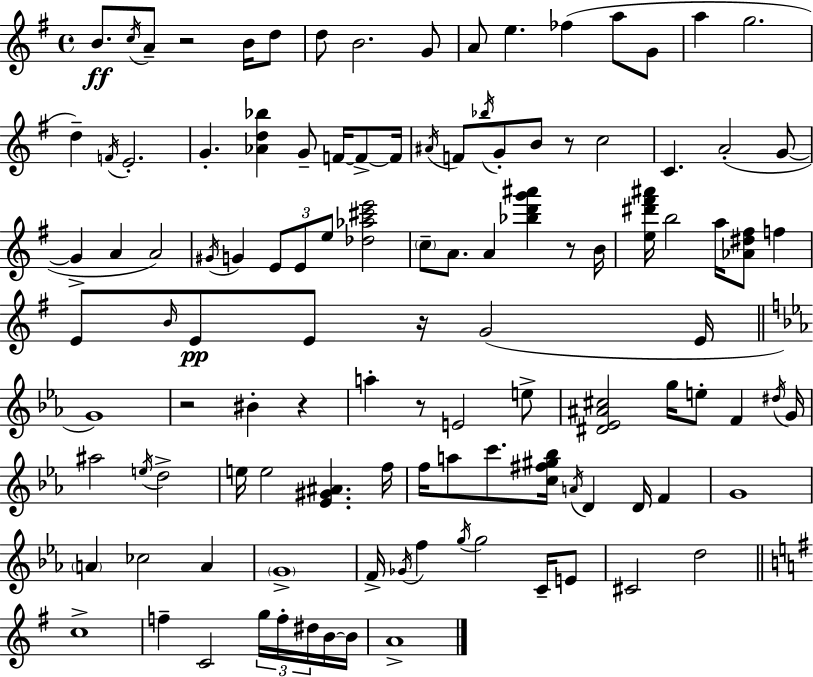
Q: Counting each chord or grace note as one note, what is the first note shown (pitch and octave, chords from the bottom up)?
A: B4